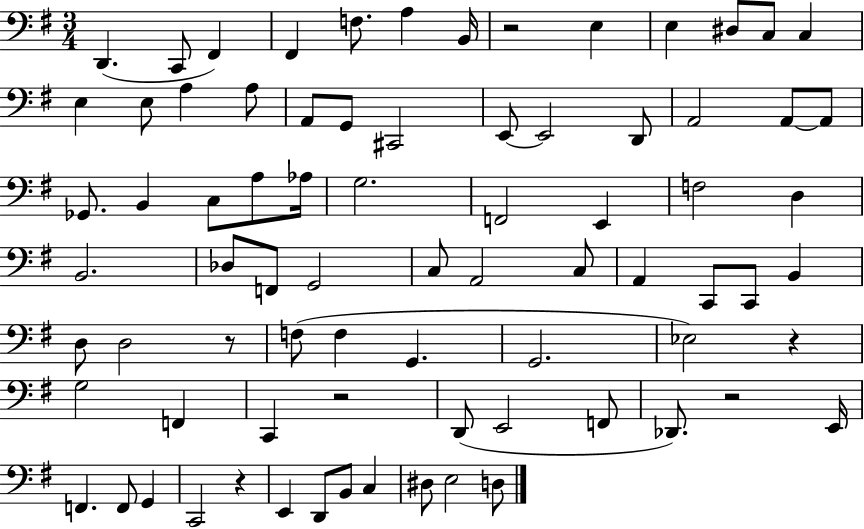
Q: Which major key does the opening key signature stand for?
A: G major